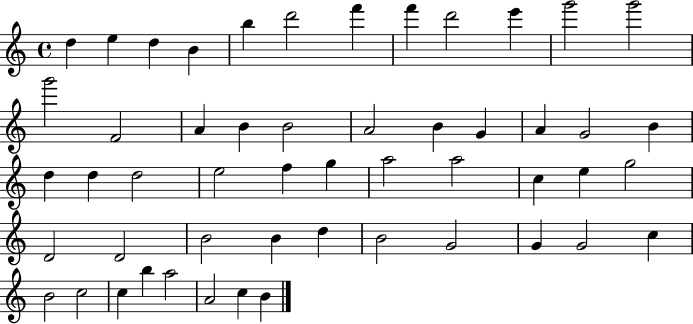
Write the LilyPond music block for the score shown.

{
  \clef treble
  \time 4/4
  \defaultTimeSignature
  \key c \major
  d''4 e''4 d''4 b'4 | b''4 d'''2 f'''4 | f'''4 d'''2 e'''4 | g'''2 g'''2 | \break g'''2 f'2 | a'4 b'4 b'2 | a'2 b'4 g'4 | a'4 g'2 b'4 | \break d''4 d''4 d''2 | e''2 f''4 g''4 | a''2 a''2 | c''4 e''4 g''2 | \break d'2 d'2 | b'2 b'4 d''4 | b'2 g'2 | g'4 g'2 c''4 | \break b'2 c''2 | c''4 b''4 a''2 | a'2 c''4 b'4 | \bar "|."
}